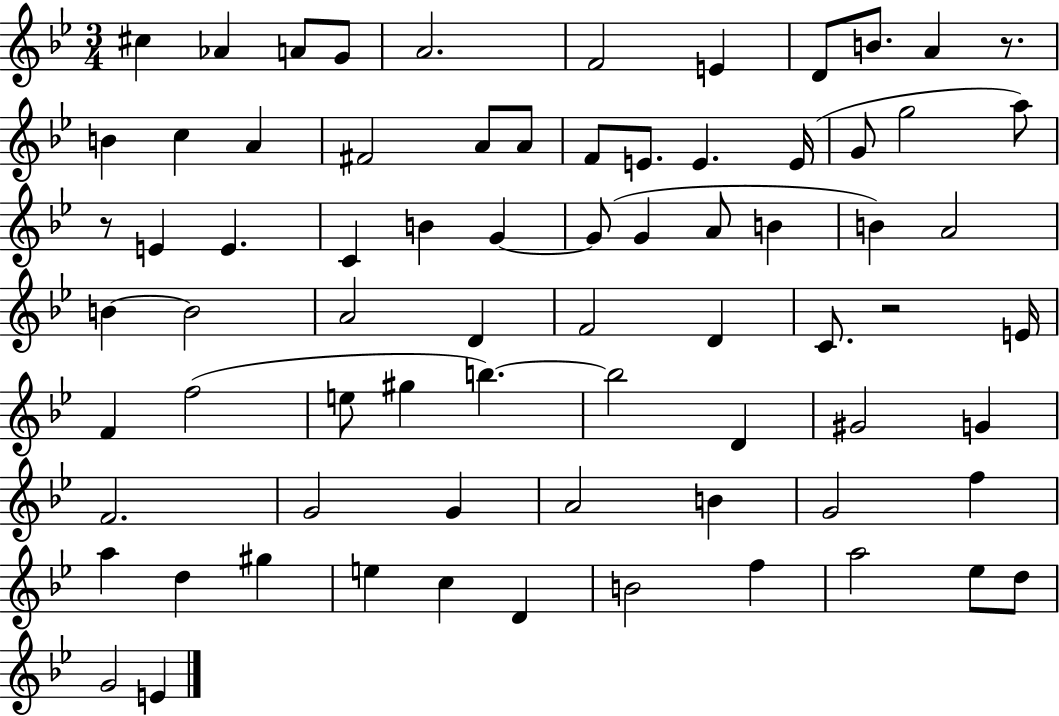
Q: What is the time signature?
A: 3/4